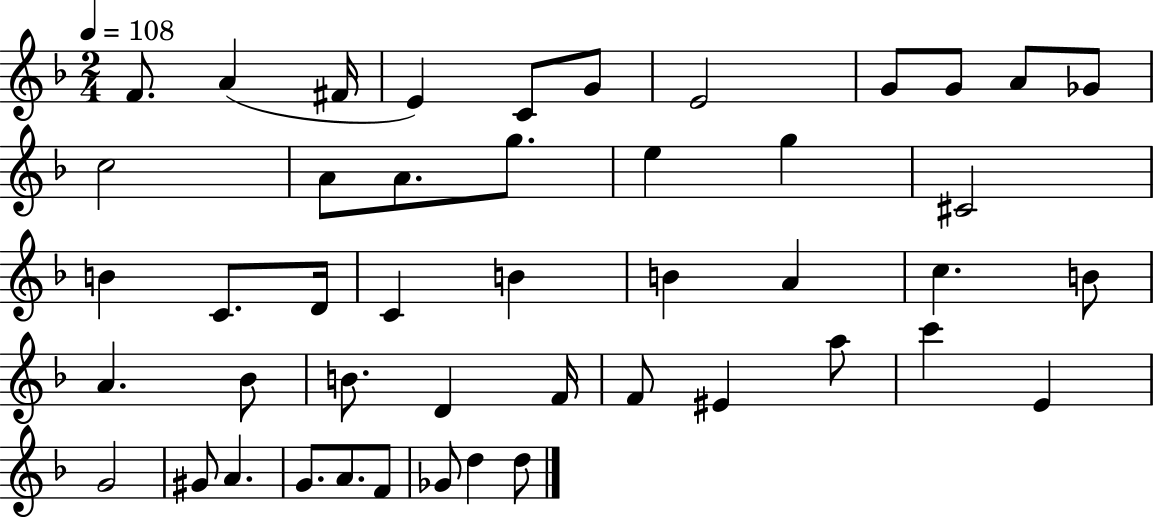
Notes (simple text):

F4/e. A4/q F#4/s E4/q C4/e G4/e E4/h G4/e G4/e A4/e Gb4/e C5/h A4/e A4/e. G5/e. E5/q G5/q C#4/h B4/q C4/e. D4/s C4/q B4/q B4/q A4/q C5/q. B4/e A4/q. Bb4/e B4/e. D4/q F4/s F4/e E#4/q A5/e C6/q E4/q G4/h G#4/e A4/q. G4/e. A4/e. F4/e Gb4/e D5/q D5/e